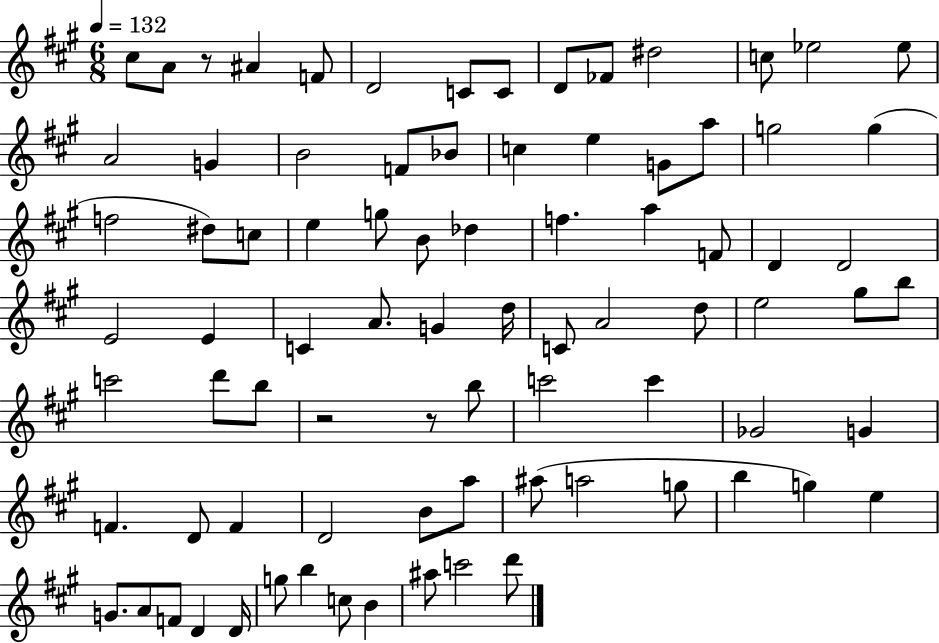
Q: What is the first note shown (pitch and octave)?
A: C#5